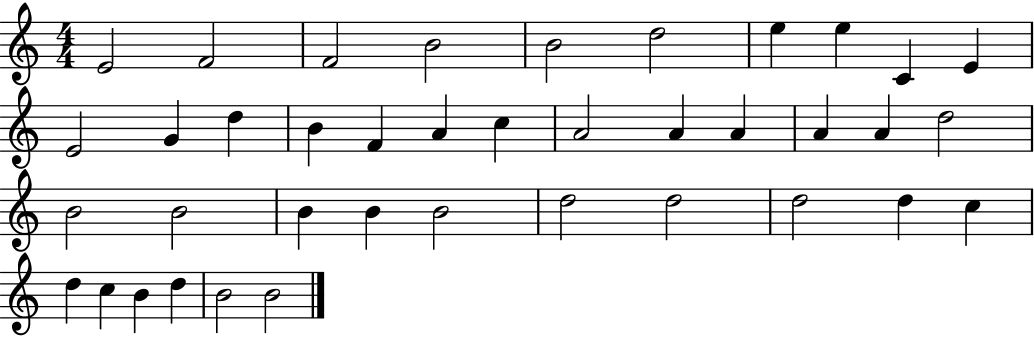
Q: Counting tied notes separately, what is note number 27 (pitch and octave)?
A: B4